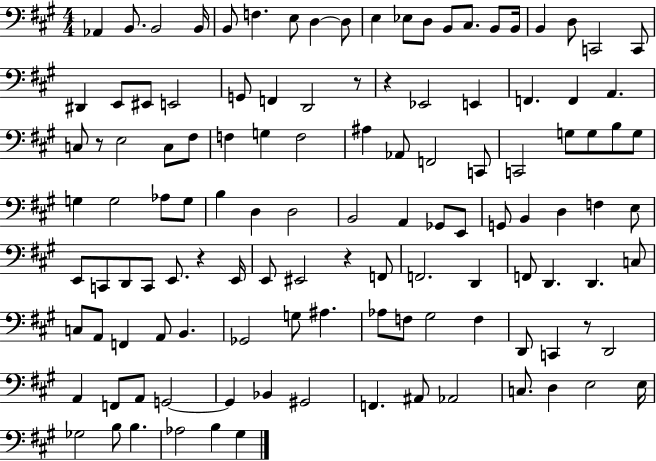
X:1
T:
M:4/4
L:1/8
K:A clef=bass
_A,,2 B,,3/2 B,,4 B,,/2 | B,, =F,3 E, D,2- D, | E,2 _E, D, B,, C,3/2 B,, B,,/2 | B,,2 D, =C,,4 =C,, |
^D,,2 E,, ^E,, =E,,4 | =G,, =F,,2 D,,4 z | z2 _E,,4 =E,,2 | =F,,3 =F,,2 A,,3 |
=C, z E,4 =C, F, | =F,2 =G,2 =F,4 | ^A,2 _A,, =F,,4 =C,, | =C,,4 =G, =G, B, =G, |
=G,2 =G,4 _A, =G, | B,2 D,2 D,4 | B,,4 A,,2 _G,, E,, | =G,, B,,2 D,2 =F,2 E, |
E,, =C,, D,, =C,, E,,3/2 z2 E,,/2 | E,, ^E,,4 z2 =F,, | =F,,6 D,,2 | =F,, D,,3 D,,3 =C, |
=C, A,, =F,,2 A,, B,,3 | _G,,4 =G, ^A,3 | _A, =F, G,4 =F,2 | D,, =C,,2 z D,,4 |
A,,2 =F,, A,, =G,,4- | =G,,2 _B,,2 ^G,,4 | =F,,3 ^A,, _A,,4 | =C,3/2 D,2 E,4 E,/2 |
_G,4 B, B,3 | _A,4 B,2 G,2 |]